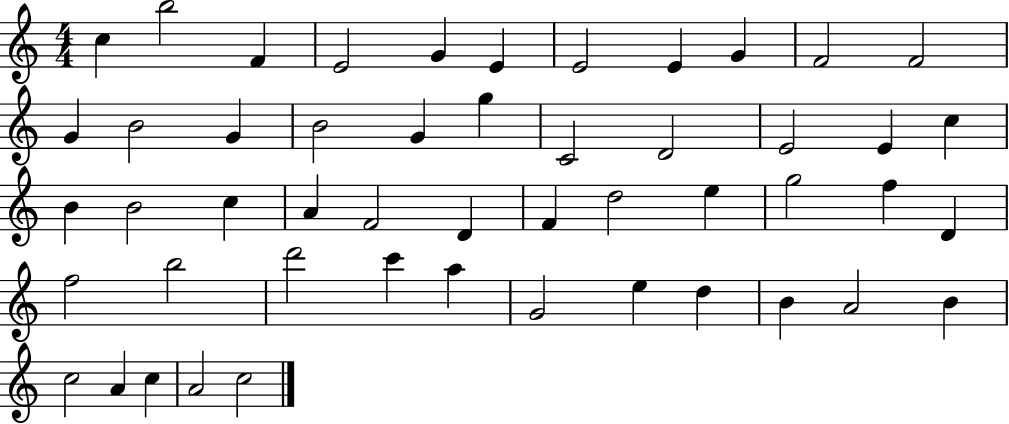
{
  \clef treble
  \numericTimeSignature
  \time 4/4
  \key c \major
  c''4 b''2 f'4 | e'2 g'4 e'4 | e'2 e'4 g'4 | f'2 f'2 | \break g'4 b'2 g'4 | b'2 g'4 g''4 | c'2 d'2 | e'2 e'4 c''4 | \break b'4 b'2 c''4 | a'4 f'2 d'4 | f'4 d''2 e''4 | g''2 f''4 d'4 | \break f''2 b''2 | d'''2 c'''4 a''4 | g'2 e''4 d''4 | b'4 a'2 b'4 | \break c''2 a'4 c''4 | a'2 c''2 | \bar "|."
}